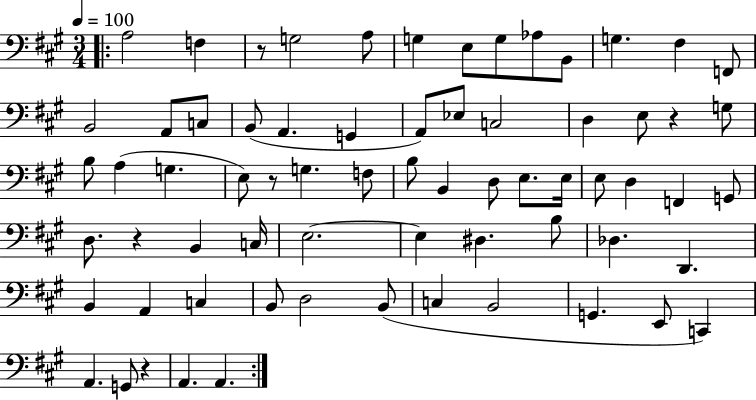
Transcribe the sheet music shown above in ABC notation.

X:1
T:
M:3/4
L:1/8
Q:1/4=100
K:A clef=bass
|: A,4 =F,2 | z =G,4 A, | =G,2 E, =G, _A, B,, | =G,3 F,2 =F,, |
B,,4 A,, =C, | (B,, A,,3 =G,,2 | A,,) _E, =C,4 | D,2 E, z2 =G, |
B, (A,2 =G,3 | E,) z =G,3 =F, | B, B,,2 D, E,3/2 E,/2 | E, D,2 =F,,2 =G,, |
D,3/2 z2 B,,2 =C,/2 | E,6- | E,2 ^D,3 B, | _D,3 =D,,3 |
B,,2 A,,2 =C,2 | B,, D,4 (B,, | =C,2 B,,4 | =G,,3 E,, =C,,2) |
A,,3 =G,, z2 | A,,3 A,,3 :|